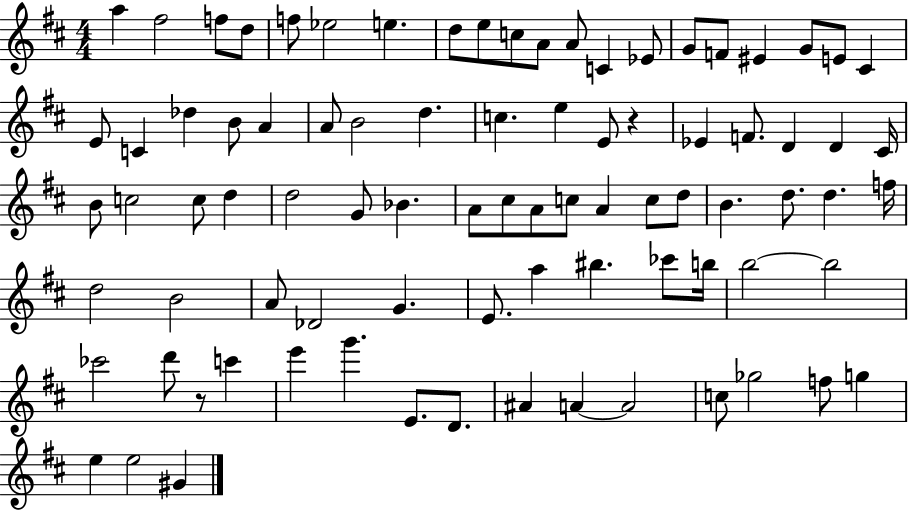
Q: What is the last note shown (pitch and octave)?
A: G#4